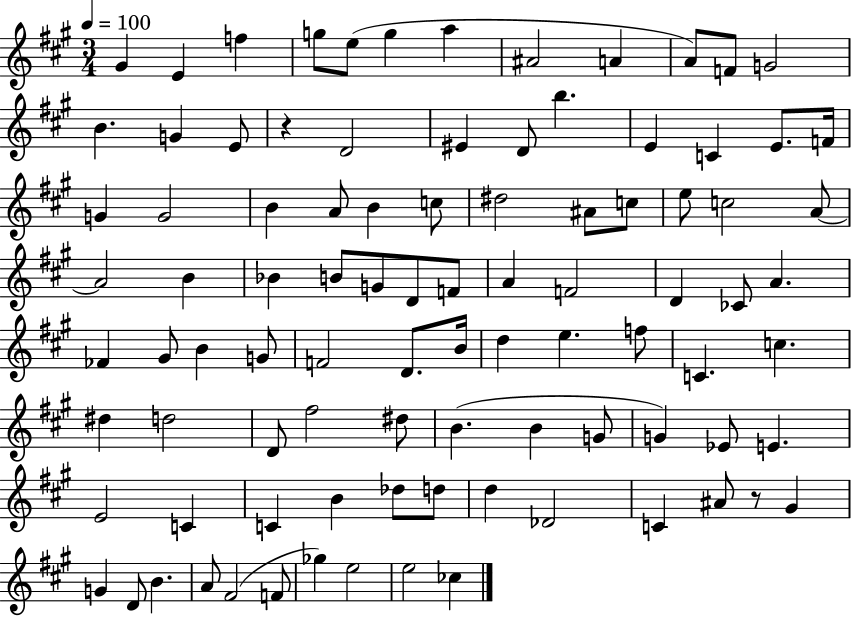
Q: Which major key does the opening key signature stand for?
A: A major